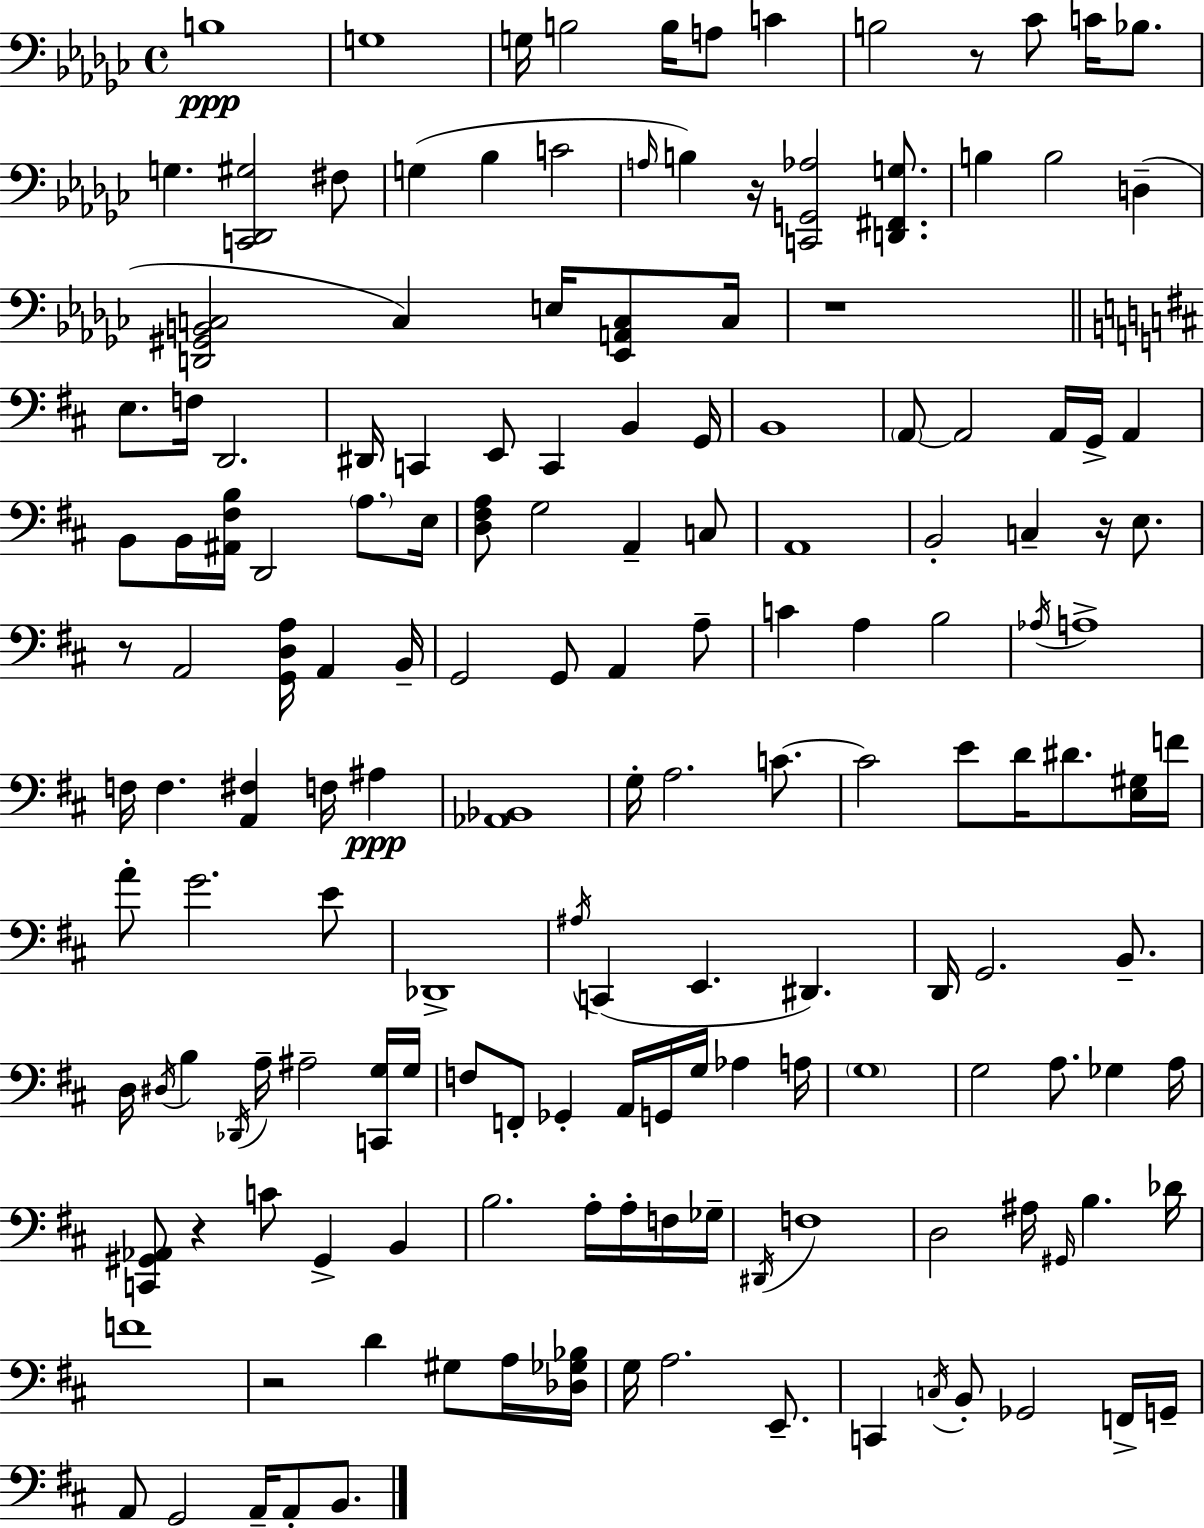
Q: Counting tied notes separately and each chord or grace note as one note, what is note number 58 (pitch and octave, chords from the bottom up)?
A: E3